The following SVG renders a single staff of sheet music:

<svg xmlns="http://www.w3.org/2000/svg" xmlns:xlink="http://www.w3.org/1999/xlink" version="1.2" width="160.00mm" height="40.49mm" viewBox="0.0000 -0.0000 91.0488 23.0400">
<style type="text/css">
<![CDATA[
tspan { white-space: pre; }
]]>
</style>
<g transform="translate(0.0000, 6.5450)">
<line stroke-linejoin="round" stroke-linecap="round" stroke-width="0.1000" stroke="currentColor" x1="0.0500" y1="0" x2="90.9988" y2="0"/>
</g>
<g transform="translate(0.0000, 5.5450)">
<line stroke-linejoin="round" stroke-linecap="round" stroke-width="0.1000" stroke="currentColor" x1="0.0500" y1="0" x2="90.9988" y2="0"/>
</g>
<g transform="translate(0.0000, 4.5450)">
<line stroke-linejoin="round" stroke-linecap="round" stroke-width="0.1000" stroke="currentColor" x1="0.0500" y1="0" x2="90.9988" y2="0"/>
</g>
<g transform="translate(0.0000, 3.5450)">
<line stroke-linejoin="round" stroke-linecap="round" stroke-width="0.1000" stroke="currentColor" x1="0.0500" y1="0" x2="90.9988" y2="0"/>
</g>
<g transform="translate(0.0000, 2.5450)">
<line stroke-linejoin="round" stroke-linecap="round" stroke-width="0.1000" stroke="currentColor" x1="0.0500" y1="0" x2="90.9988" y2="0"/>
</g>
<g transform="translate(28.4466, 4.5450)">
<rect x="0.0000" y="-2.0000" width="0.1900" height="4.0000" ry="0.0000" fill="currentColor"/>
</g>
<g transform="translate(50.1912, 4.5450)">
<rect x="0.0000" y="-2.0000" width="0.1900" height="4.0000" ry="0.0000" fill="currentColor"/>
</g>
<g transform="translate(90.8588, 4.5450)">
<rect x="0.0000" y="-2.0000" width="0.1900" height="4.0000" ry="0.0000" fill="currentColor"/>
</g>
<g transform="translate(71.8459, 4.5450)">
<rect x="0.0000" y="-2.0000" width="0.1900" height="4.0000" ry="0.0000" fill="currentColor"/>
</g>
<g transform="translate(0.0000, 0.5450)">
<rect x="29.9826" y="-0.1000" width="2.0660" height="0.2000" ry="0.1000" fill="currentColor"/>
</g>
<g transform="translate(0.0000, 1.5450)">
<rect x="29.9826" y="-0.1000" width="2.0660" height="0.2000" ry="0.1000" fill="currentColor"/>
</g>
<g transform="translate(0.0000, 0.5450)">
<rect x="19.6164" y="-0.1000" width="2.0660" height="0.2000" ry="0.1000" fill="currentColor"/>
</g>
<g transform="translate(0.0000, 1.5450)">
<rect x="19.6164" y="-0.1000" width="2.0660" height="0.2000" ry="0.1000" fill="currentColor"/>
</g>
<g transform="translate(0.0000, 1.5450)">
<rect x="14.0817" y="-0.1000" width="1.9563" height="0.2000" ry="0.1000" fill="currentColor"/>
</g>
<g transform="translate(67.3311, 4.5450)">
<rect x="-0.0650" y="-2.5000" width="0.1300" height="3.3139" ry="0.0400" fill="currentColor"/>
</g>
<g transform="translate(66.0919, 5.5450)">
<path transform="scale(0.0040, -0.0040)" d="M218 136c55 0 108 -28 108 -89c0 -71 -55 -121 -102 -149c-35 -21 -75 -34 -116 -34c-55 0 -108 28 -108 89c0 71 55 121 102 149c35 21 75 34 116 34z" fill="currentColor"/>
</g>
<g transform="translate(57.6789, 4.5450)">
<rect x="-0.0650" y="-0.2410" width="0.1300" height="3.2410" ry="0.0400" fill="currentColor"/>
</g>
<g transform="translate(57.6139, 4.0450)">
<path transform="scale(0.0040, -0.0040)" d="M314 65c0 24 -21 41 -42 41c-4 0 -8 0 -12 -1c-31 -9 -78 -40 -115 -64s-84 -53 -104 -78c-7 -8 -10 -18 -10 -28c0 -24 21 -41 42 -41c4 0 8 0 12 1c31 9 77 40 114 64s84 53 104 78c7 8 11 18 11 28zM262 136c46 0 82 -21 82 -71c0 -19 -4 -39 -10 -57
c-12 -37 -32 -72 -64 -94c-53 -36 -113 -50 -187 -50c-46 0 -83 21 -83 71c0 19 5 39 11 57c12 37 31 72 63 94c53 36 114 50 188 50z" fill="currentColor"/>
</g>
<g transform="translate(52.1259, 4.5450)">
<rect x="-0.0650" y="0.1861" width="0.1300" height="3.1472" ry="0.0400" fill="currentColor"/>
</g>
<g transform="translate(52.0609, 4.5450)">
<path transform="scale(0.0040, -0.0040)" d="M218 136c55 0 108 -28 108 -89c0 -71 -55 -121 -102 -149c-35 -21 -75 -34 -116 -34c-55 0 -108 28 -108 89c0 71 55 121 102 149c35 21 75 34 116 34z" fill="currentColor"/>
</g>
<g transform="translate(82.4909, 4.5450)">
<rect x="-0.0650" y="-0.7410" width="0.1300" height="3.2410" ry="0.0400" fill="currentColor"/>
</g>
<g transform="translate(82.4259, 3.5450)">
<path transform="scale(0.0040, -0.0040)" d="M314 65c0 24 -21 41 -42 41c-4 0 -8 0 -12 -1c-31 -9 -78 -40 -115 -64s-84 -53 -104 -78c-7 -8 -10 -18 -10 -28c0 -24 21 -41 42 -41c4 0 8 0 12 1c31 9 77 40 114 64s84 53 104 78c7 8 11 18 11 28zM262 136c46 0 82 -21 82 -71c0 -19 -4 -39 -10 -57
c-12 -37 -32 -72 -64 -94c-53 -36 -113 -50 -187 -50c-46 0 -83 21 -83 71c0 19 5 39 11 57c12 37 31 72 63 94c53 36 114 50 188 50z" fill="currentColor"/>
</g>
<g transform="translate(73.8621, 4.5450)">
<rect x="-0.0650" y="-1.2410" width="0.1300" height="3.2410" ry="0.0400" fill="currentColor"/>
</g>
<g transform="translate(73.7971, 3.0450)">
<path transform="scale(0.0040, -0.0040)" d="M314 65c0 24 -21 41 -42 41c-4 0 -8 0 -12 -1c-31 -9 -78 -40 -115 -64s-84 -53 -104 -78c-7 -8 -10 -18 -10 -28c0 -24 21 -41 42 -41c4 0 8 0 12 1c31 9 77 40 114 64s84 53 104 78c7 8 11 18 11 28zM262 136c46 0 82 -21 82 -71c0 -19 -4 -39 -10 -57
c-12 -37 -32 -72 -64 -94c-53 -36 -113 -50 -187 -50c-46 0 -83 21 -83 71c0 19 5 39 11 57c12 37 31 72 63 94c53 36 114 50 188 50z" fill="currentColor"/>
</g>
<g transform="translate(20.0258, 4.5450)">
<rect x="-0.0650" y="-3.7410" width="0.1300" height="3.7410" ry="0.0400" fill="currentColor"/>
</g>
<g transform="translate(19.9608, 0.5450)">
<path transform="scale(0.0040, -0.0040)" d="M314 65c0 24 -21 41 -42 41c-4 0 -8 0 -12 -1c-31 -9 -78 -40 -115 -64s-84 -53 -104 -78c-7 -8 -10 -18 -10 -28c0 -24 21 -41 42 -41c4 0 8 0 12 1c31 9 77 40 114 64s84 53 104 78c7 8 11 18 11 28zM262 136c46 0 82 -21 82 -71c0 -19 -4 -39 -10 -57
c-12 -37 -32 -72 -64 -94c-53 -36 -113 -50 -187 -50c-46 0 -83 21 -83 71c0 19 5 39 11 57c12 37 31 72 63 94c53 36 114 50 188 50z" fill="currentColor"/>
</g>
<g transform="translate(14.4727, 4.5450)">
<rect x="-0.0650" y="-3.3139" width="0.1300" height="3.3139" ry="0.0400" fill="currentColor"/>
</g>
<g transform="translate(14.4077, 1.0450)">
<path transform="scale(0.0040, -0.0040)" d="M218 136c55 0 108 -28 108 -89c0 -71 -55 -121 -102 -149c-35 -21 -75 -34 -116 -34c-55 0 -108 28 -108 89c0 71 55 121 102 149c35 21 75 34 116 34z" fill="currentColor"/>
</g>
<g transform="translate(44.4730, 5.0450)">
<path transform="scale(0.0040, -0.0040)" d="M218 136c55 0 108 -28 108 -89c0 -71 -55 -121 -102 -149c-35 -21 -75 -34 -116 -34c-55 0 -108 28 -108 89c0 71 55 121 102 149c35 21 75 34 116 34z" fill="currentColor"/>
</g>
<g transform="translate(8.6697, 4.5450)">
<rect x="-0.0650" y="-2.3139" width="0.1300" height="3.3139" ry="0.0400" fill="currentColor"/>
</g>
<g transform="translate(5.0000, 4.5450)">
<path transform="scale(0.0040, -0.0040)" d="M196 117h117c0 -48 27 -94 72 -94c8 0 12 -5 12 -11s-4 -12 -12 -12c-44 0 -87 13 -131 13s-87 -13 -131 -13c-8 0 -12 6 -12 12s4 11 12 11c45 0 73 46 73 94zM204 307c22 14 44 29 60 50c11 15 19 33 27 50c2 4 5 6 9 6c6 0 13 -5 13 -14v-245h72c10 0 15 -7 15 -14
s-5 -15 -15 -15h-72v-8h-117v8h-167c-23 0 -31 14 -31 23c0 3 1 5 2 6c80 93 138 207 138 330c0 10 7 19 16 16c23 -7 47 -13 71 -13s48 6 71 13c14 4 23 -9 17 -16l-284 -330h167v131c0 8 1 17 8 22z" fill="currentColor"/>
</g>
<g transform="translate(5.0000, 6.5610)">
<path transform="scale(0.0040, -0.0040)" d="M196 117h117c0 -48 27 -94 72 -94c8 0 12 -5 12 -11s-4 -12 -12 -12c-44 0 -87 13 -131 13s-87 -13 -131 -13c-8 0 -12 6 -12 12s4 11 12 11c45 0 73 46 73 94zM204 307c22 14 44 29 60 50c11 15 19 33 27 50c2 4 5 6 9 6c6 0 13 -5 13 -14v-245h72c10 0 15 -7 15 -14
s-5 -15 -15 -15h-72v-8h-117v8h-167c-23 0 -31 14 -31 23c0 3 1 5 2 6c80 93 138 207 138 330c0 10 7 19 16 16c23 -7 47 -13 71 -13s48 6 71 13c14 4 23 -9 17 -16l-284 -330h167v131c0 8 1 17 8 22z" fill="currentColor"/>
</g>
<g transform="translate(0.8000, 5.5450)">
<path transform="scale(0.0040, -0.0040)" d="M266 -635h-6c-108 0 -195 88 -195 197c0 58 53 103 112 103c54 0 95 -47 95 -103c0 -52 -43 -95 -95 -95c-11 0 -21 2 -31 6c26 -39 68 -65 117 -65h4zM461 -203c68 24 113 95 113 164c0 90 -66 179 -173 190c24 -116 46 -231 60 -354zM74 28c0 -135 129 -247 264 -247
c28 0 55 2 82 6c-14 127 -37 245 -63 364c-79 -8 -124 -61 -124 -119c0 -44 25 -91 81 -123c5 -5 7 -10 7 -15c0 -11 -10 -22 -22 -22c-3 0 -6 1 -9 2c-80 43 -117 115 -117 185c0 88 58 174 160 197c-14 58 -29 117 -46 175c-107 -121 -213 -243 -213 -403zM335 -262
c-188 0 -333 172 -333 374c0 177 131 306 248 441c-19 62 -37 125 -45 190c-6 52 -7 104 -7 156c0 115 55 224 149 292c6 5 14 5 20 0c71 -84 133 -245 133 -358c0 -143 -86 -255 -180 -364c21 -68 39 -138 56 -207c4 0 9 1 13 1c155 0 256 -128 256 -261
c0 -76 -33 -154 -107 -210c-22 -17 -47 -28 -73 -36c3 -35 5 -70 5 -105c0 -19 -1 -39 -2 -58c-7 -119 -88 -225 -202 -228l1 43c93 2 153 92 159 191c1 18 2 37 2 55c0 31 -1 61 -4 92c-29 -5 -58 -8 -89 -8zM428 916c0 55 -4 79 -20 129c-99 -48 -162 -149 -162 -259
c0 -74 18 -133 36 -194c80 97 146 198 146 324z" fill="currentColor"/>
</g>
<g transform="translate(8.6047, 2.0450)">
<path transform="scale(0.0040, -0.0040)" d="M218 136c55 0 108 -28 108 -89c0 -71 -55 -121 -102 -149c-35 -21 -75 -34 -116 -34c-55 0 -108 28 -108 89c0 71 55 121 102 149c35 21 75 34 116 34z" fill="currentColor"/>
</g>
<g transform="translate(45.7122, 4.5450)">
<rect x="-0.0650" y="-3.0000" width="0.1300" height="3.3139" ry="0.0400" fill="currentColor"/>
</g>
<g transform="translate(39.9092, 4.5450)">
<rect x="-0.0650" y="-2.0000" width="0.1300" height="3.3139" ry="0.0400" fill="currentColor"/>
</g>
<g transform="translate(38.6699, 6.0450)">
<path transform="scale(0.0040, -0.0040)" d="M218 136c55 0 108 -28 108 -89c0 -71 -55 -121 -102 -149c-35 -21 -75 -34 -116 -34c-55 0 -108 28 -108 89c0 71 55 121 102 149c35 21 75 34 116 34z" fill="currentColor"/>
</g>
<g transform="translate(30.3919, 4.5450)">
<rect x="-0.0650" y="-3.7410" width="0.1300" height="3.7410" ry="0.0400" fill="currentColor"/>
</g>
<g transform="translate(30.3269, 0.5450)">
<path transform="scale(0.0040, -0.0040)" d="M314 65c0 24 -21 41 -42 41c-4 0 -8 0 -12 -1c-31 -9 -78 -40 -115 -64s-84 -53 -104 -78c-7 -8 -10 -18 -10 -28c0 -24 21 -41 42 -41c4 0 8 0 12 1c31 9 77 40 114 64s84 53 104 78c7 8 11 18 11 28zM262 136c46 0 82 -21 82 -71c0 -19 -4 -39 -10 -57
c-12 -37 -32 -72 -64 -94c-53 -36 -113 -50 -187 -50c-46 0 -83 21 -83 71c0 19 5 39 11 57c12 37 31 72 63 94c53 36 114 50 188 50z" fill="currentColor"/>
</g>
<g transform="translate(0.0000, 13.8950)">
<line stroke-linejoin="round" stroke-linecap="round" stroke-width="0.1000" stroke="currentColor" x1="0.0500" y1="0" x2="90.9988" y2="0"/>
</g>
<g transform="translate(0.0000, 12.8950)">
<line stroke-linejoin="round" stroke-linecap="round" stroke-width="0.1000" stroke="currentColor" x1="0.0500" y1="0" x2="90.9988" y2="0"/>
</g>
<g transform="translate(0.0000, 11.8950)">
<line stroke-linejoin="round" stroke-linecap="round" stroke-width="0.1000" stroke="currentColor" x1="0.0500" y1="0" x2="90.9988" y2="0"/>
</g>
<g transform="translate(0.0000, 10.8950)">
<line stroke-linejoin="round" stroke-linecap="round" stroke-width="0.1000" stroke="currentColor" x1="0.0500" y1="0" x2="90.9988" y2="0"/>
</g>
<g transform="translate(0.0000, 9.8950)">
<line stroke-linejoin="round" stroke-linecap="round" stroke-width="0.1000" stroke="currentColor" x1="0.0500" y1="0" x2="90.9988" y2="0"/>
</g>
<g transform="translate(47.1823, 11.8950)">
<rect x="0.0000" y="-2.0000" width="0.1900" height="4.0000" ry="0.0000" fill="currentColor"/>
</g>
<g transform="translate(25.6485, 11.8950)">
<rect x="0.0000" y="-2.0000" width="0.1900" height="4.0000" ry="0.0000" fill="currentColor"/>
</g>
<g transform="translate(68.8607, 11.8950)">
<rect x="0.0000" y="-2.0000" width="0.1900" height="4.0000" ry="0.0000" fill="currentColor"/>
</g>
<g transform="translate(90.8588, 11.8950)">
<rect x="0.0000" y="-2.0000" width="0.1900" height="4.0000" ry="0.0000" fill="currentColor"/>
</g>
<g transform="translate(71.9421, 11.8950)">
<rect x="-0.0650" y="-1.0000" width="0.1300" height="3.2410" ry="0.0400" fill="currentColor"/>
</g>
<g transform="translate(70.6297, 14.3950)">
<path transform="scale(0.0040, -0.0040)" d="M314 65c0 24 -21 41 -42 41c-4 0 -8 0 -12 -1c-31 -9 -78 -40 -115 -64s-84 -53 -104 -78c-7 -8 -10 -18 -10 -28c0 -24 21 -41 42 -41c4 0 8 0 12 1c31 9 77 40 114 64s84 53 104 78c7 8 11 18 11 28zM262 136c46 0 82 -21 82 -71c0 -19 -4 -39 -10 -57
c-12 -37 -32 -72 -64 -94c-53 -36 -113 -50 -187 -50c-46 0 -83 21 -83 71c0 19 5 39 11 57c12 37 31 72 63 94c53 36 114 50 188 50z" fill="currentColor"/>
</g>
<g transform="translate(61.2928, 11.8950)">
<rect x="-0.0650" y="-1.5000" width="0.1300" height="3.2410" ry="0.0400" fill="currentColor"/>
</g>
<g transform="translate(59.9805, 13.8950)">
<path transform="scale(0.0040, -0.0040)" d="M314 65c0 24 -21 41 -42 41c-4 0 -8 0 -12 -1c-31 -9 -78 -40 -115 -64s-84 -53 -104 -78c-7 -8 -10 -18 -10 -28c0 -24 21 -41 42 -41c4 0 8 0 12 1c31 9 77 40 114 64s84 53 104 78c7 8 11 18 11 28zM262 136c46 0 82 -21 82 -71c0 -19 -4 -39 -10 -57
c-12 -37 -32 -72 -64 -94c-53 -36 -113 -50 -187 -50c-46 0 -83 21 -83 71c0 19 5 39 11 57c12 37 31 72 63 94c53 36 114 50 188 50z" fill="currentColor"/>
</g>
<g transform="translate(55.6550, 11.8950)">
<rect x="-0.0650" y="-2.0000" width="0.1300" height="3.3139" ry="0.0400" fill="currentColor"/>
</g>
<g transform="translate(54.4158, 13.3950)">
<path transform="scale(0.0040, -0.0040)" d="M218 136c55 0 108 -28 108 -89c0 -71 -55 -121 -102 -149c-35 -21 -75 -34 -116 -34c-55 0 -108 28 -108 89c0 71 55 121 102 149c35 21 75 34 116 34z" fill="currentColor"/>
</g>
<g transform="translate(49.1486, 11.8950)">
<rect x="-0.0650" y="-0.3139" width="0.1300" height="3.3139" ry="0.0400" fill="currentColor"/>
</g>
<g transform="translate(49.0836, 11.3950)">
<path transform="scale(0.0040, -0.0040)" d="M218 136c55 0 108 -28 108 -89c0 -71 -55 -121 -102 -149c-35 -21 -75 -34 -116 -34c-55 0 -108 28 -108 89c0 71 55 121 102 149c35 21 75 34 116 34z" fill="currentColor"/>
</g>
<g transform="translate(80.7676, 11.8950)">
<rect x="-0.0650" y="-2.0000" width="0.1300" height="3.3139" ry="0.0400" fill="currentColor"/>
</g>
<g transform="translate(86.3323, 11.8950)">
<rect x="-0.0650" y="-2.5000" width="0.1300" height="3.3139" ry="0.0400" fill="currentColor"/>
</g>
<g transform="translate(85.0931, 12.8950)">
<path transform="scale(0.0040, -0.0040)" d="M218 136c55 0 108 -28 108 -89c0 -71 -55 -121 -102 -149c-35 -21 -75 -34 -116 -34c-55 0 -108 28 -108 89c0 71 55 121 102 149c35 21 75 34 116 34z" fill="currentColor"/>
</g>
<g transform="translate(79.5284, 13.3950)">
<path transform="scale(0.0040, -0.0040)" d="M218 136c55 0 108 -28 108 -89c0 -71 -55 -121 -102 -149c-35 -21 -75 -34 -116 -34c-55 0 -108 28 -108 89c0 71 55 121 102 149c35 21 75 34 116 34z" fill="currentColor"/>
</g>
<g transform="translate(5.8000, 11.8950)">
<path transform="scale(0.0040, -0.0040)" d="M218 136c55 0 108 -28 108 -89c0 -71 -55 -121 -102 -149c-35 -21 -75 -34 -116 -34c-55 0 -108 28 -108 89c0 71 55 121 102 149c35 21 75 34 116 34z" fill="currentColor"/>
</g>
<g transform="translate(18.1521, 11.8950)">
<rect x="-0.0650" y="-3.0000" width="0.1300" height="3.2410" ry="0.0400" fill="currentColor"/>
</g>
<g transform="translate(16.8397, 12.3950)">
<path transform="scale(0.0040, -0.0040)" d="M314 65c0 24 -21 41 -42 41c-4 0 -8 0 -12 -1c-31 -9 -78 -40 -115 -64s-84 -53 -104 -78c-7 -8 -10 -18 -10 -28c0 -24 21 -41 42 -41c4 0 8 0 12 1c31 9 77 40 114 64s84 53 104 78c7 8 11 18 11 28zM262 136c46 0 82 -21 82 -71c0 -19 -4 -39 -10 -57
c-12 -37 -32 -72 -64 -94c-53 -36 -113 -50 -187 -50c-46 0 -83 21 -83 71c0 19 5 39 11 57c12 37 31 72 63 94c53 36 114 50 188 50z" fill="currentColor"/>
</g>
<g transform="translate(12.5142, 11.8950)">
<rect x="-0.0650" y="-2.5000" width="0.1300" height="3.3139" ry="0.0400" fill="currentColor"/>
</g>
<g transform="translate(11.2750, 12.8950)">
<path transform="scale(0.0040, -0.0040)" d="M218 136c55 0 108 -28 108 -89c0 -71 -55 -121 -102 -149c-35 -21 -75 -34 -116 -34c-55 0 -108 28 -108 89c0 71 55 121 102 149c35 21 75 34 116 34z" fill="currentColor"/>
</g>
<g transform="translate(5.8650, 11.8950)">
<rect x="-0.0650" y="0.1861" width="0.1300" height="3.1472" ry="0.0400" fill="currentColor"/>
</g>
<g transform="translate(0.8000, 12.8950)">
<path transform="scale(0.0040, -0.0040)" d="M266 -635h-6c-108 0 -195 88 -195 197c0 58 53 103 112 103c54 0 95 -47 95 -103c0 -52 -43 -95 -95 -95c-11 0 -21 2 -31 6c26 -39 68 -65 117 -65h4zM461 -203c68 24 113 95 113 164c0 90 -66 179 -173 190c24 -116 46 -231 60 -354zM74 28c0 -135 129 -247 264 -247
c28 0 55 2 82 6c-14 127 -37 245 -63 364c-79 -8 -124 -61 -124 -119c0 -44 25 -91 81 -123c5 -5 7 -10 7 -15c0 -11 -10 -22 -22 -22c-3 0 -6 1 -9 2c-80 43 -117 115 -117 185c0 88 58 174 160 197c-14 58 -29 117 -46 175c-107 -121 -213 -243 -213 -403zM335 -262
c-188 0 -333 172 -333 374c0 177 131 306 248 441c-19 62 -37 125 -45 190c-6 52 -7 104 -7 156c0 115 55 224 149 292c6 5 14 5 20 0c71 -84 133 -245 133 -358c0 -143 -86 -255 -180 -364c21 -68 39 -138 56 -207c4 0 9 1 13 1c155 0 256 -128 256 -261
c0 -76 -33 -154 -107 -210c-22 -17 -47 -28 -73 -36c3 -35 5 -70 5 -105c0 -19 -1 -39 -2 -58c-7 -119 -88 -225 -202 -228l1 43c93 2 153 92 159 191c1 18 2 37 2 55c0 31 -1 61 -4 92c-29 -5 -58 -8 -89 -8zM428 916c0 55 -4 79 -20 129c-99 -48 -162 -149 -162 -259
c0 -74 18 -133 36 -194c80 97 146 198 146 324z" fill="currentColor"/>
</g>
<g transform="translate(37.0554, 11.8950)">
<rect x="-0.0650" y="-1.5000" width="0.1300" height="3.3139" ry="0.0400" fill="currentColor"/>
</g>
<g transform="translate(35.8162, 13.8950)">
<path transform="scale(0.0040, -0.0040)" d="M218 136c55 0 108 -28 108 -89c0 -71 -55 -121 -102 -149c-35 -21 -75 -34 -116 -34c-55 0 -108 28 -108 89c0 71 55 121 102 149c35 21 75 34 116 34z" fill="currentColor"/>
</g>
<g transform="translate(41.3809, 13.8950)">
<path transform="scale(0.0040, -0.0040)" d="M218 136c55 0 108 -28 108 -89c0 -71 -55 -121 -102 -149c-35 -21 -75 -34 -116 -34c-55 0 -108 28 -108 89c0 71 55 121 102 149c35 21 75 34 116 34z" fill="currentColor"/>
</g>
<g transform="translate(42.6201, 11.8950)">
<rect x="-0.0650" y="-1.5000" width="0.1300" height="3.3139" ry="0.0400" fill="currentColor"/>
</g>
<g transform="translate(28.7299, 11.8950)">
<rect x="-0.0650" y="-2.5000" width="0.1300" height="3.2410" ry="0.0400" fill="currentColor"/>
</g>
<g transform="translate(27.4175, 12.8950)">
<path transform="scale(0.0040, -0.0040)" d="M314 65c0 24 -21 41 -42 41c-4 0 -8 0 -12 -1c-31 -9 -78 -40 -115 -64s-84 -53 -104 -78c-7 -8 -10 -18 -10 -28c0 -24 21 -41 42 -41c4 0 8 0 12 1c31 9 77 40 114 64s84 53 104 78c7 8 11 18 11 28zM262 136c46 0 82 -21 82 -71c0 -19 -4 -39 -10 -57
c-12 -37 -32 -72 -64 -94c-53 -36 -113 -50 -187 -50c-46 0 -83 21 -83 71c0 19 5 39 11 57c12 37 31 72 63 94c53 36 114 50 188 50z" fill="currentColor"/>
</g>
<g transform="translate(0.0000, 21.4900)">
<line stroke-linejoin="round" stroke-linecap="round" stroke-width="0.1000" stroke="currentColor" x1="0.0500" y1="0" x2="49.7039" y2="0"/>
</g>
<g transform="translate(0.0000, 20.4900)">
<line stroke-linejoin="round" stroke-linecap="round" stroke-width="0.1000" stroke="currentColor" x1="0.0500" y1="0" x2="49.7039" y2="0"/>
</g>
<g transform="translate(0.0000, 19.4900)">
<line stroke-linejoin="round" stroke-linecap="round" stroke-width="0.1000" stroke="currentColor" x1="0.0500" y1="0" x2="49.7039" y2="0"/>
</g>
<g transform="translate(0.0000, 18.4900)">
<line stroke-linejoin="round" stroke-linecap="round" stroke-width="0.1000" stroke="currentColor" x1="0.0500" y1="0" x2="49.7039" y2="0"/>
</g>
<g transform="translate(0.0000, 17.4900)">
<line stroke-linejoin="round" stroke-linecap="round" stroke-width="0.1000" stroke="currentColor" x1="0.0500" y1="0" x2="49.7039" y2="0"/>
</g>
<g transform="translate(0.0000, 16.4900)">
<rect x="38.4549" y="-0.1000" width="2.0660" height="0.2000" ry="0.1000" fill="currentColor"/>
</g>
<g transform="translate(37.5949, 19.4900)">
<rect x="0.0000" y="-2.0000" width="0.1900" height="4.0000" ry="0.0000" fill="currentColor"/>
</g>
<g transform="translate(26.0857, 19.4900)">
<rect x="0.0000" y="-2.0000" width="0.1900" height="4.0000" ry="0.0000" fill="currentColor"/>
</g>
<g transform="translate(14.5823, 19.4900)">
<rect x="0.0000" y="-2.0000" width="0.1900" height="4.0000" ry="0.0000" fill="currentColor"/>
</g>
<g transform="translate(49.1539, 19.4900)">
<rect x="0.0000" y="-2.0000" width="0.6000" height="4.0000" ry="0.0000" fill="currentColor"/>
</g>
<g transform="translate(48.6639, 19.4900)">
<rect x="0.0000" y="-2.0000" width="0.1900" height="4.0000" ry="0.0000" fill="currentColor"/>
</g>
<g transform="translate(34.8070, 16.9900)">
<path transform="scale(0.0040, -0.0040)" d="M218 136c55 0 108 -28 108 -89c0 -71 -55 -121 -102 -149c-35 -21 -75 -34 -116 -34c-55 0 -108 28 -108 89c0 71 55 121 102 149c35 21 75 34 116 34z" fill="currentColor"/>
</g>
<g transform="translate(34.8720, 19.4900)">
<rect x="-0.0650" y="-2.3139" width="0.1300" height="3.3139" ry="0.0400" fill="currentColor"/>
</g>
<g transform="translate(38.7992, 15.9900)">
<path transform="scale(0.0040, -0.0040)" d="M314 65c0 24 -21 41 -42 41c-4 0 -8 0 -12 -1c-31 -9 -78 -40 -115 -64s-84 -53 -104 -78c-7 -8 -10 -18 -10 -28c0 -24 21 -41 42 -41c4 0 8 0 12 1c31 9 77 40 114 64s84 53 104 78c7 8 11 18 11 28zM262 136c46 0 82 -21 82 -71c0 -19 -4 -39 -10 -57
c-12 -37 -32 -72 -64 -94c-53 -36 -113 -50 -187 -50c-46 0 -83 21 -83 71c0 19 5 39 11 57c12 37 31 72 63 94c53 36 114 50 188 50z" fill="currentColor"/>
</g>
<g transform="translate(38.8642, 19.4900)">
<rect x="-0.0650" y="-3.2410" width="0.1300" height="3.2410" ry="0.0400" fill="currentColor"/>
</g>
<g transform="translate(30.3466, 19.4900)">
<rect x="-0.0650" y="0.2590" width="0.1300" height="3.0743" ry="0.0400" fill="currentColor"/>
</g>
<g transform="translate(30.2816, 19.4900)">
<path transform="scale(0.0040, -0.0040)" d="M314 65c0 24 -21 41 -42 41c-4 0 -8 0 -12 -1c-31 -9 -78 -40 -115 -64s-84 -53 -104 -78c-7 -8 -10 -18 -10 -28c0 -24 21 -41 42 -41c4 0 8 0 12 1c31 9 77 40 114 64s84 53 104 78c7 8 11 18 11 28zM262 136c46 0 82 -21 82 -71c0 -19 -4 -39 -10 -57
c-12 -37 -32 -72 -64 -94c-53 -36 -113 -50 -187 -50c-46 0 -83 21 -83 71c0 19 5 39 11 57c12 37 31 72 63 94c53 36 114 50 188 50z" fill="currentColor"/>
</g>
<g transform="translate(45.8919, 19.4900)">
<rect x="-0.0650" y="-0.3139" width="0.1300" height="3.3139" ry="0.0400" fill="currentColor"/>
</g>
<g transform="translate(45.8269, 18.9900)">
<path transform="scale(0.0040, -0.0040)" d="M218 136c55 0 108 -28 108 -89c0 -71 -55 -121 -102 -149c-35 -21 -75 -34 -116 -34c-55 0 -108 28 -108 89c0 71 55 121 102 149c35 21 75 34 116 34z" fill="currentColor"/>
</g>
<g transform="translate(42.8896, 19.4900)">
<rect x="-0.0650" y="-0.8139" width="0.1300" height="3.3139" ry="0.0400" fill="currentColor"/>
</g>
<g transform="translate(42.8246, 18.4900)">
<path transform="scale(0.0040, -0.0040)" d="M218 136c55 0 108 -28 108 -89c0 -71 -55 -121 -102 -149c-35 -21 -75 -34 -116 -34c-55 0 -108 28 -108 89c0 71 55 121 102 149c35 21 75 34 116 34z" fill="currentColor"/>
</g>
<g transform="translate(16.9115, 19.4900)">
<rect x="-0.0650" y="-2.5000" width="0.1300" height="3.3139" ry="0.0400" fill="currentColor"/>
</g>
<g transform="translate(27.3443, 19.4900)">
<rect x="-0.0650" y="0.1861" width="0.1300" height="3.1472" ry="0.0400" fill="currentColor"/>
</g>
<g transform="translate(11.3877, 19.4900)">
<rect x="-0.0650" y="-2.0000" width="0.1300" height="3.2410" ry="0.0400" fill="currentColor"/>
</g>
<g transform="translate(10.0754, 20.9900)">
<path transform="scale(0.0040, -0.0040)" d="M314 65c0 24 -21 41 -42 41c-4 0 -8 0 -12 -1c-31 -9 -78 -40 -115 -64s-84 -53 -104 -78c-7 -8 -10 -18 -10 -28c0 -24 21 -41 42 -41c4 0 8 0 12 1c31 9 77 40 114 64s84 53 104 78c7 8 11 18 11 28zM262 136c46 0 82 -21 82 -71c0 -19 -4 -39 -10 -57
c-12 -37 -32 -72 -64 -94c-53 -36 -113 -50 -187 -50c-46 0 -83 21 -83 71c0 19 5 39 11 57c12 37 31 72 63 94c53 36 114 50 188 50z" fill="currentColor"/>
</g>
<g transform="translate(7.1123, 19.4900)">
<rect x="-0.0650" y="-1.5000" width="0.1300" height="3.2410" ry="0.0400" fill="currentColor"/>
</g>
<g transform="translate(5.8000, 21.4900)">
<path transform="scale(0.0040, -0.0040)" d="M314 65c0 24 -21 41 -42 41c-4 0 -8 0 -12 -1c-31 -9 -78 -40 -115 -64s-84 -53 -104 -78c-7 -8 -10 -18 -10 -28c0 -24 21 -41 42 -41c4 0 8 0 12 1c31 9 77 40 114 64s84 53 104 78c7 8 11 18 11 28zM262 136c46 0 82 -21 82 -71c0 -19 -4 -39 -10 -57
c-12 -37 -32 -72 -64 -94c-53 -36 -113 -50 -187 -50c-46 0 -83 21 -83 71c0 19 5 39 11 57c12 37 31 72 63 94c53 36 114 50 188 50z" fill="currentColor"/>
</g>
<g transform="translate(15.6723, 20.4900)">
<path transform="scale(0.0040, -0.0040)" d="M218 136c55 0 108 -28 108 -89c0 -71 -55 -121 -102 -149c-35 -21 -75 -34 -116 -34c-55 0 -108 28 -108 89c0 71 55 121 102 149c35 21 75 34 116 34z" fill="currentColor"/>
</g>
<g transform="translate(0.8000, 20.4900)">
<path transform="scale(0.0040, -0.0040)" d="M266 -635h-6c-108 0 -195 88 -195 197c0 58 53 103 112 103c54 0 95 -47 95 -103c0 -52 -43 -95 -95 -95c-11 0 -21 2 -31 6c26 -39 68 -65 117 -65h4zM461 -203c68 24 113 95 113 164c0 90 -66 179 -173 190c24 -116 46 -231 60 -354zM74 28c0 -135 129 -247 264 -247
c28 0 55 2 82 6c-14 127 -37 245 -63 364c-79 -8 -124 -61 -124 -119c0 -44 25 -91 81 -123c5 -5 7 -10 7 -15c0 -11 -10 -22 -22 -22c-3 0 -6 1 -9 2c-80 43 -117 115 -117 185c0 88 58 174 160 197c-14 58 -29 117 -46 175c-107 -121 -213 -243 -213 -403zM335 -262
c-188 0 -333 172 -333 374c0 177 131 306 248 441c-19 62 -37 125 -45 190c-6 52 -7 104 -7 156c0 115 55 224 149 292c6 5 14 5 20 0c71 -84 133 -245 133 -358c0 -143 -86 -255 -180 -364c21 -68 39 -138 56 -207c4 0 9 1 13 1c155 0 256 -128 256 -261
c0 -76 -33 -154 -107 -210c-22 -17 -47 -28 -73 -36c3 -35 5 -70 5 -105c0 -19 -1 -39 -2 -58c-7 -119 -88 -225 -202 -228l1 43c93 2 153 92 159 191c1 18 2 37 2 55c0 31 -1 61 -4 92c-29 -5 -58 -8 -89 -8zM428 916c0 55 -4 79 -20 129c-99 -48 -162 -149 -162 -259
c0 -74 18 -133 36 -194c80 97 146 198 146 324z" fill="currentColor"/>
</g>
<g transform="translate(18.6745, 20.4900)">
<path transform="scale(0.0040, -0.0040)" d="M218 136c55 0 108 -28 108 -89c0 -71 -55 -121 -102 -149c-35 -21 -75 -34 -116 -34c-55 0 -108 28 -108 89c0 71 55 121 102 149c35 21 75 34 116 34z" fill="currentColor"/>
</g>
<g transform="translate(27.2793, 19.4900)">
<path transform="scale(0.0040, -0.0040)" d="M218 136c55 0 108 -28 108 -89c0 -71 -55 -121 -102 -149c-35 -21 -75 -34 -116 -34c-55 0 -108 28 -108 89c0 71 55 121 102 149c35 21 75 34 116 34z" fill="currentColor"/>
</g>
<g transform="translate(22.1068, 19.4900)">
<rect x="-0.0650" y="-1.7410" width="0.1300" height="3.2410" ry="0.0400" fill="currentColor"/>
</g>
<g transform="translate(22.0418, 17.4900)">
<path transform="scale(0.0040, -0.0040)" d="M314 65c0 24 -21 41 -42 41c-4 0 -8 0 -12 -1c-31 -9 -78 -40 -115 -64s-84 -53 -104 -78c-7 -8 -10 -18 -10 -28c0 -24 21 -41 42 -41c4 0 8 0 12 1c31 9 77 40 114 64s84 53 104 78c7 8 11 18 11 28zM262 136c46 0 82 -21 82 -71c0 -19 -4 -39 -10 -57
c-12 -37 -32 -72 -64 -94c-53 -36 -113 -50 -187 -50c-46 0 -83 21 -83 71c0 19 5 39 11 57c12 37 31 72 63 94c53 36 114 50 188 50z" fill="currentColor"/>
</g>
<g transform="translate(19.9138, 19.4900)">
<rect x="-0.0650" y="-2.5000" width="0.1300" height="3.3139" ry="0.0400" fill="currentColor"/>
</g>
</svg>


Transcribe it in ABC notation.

X:1
T:
M:4/4
L:1/8
K:C
g2 b2 c'4 | c'4 F2 A2 | B2 c4 G2 | e4 d4 |
B2 G2 A4 | G4 E2 E2 | c2 F2 E4 | D4 F2 G2 |
E4 F4 | G2 G2 f4 | B2 B4 g2 | b4 d2 c2 |]